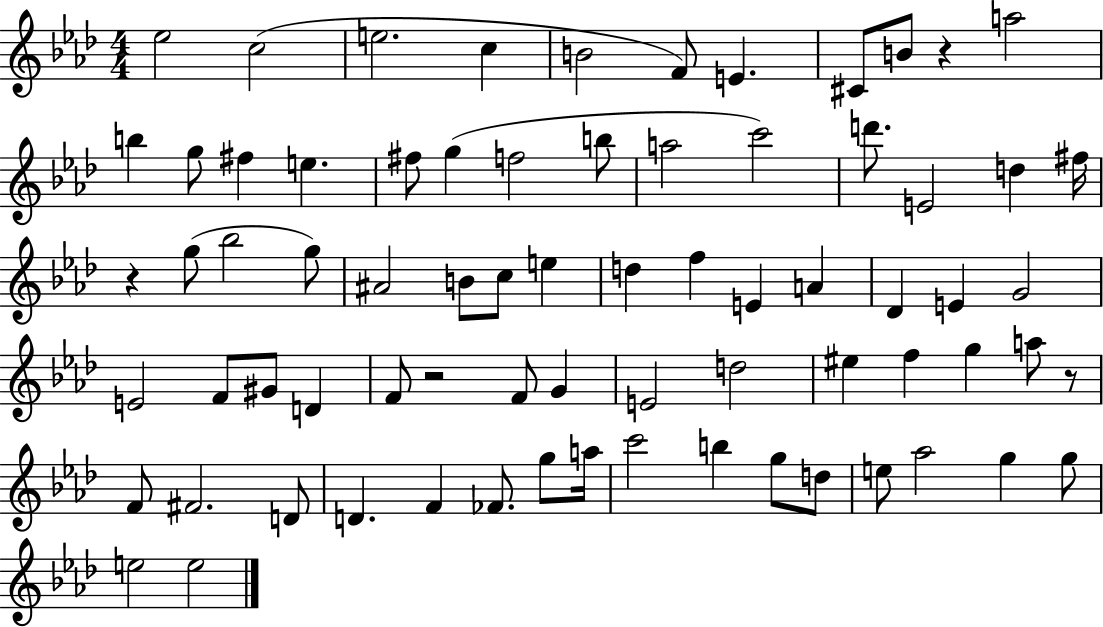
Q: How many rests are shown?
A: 4